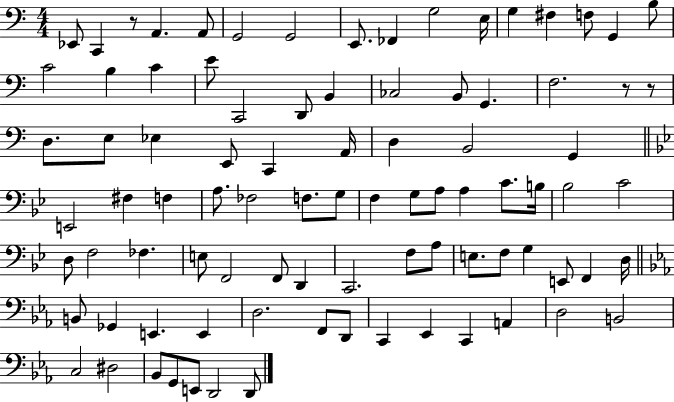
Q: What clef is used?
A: bass